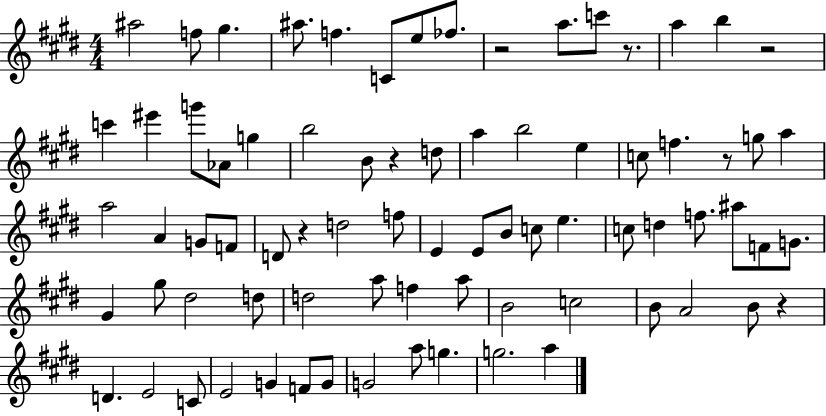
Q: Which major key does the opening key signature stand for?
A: E major